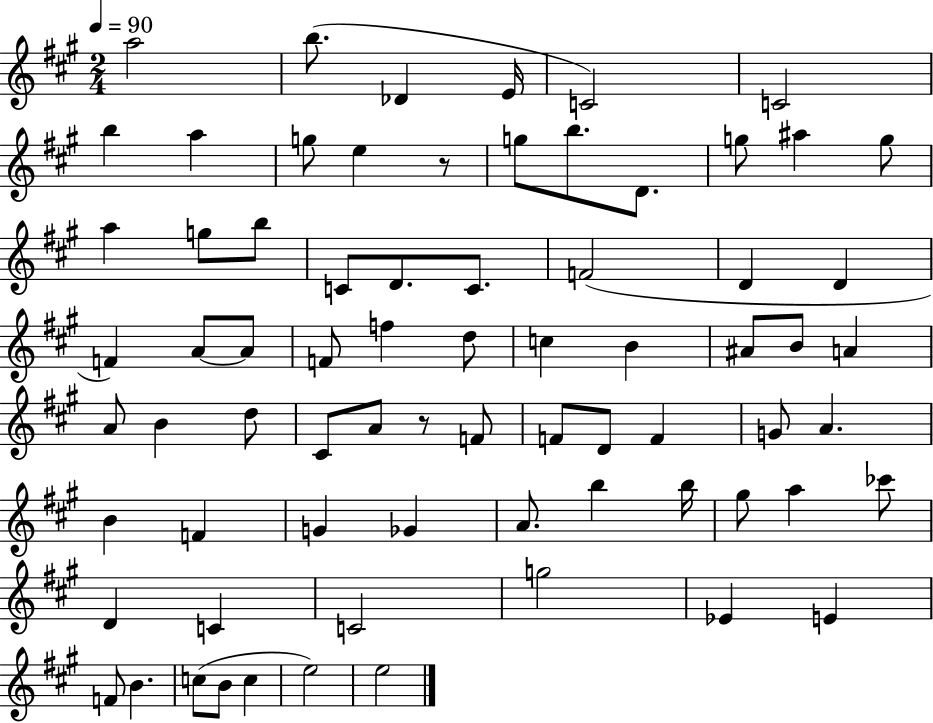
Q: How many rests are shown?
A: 2